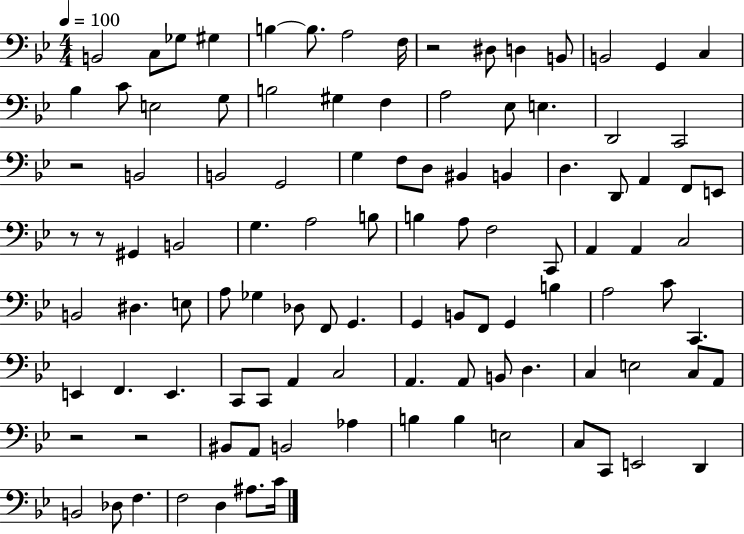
{
  \clef bass
  \numericTimeSignature
  \time 4/4
  \key bes \major
  \tempo 4 = 100
  b,2 c8 ges8 gis4 | b4~ b8. a2 f16 | r2 dis8 d4 b,8 | b,2 g,4 c4 | \break bes4 c'8 e2 g8 | b2 gis4 f4 | a2 ees8 e4. | d,2 c,2 | \break r2 b,2 | b,2 g,2 | g4 f8 d8 bis,4 b,4 | d4. d,8 a,4 f,8 e,8 | \break r8 r8 gis,4 b,2 | g4. a2 b8 | b4 a8 f2 c,8 | a,4 a,4 c2 | \break b,2 dis4. e8 | a8 ges4 des8 f,8 g,4. | g,4 b,8 f,8 g,4 b4 | a2 c'8 c,4. | \break e,4 f,4. e,4. | c,8 c,8 a,4 c2 | a,4. a,8 b,8 d4. | c4 e2 c8 a,8 | \break r2 r2 | bis,8 a,8 b,2 aes4 | b4 b4 e2 | c8 c,8 e,2 d,4 | \break b,2 des8 f4. | f2 d4 ais8. c'16 | \bar "|."
}